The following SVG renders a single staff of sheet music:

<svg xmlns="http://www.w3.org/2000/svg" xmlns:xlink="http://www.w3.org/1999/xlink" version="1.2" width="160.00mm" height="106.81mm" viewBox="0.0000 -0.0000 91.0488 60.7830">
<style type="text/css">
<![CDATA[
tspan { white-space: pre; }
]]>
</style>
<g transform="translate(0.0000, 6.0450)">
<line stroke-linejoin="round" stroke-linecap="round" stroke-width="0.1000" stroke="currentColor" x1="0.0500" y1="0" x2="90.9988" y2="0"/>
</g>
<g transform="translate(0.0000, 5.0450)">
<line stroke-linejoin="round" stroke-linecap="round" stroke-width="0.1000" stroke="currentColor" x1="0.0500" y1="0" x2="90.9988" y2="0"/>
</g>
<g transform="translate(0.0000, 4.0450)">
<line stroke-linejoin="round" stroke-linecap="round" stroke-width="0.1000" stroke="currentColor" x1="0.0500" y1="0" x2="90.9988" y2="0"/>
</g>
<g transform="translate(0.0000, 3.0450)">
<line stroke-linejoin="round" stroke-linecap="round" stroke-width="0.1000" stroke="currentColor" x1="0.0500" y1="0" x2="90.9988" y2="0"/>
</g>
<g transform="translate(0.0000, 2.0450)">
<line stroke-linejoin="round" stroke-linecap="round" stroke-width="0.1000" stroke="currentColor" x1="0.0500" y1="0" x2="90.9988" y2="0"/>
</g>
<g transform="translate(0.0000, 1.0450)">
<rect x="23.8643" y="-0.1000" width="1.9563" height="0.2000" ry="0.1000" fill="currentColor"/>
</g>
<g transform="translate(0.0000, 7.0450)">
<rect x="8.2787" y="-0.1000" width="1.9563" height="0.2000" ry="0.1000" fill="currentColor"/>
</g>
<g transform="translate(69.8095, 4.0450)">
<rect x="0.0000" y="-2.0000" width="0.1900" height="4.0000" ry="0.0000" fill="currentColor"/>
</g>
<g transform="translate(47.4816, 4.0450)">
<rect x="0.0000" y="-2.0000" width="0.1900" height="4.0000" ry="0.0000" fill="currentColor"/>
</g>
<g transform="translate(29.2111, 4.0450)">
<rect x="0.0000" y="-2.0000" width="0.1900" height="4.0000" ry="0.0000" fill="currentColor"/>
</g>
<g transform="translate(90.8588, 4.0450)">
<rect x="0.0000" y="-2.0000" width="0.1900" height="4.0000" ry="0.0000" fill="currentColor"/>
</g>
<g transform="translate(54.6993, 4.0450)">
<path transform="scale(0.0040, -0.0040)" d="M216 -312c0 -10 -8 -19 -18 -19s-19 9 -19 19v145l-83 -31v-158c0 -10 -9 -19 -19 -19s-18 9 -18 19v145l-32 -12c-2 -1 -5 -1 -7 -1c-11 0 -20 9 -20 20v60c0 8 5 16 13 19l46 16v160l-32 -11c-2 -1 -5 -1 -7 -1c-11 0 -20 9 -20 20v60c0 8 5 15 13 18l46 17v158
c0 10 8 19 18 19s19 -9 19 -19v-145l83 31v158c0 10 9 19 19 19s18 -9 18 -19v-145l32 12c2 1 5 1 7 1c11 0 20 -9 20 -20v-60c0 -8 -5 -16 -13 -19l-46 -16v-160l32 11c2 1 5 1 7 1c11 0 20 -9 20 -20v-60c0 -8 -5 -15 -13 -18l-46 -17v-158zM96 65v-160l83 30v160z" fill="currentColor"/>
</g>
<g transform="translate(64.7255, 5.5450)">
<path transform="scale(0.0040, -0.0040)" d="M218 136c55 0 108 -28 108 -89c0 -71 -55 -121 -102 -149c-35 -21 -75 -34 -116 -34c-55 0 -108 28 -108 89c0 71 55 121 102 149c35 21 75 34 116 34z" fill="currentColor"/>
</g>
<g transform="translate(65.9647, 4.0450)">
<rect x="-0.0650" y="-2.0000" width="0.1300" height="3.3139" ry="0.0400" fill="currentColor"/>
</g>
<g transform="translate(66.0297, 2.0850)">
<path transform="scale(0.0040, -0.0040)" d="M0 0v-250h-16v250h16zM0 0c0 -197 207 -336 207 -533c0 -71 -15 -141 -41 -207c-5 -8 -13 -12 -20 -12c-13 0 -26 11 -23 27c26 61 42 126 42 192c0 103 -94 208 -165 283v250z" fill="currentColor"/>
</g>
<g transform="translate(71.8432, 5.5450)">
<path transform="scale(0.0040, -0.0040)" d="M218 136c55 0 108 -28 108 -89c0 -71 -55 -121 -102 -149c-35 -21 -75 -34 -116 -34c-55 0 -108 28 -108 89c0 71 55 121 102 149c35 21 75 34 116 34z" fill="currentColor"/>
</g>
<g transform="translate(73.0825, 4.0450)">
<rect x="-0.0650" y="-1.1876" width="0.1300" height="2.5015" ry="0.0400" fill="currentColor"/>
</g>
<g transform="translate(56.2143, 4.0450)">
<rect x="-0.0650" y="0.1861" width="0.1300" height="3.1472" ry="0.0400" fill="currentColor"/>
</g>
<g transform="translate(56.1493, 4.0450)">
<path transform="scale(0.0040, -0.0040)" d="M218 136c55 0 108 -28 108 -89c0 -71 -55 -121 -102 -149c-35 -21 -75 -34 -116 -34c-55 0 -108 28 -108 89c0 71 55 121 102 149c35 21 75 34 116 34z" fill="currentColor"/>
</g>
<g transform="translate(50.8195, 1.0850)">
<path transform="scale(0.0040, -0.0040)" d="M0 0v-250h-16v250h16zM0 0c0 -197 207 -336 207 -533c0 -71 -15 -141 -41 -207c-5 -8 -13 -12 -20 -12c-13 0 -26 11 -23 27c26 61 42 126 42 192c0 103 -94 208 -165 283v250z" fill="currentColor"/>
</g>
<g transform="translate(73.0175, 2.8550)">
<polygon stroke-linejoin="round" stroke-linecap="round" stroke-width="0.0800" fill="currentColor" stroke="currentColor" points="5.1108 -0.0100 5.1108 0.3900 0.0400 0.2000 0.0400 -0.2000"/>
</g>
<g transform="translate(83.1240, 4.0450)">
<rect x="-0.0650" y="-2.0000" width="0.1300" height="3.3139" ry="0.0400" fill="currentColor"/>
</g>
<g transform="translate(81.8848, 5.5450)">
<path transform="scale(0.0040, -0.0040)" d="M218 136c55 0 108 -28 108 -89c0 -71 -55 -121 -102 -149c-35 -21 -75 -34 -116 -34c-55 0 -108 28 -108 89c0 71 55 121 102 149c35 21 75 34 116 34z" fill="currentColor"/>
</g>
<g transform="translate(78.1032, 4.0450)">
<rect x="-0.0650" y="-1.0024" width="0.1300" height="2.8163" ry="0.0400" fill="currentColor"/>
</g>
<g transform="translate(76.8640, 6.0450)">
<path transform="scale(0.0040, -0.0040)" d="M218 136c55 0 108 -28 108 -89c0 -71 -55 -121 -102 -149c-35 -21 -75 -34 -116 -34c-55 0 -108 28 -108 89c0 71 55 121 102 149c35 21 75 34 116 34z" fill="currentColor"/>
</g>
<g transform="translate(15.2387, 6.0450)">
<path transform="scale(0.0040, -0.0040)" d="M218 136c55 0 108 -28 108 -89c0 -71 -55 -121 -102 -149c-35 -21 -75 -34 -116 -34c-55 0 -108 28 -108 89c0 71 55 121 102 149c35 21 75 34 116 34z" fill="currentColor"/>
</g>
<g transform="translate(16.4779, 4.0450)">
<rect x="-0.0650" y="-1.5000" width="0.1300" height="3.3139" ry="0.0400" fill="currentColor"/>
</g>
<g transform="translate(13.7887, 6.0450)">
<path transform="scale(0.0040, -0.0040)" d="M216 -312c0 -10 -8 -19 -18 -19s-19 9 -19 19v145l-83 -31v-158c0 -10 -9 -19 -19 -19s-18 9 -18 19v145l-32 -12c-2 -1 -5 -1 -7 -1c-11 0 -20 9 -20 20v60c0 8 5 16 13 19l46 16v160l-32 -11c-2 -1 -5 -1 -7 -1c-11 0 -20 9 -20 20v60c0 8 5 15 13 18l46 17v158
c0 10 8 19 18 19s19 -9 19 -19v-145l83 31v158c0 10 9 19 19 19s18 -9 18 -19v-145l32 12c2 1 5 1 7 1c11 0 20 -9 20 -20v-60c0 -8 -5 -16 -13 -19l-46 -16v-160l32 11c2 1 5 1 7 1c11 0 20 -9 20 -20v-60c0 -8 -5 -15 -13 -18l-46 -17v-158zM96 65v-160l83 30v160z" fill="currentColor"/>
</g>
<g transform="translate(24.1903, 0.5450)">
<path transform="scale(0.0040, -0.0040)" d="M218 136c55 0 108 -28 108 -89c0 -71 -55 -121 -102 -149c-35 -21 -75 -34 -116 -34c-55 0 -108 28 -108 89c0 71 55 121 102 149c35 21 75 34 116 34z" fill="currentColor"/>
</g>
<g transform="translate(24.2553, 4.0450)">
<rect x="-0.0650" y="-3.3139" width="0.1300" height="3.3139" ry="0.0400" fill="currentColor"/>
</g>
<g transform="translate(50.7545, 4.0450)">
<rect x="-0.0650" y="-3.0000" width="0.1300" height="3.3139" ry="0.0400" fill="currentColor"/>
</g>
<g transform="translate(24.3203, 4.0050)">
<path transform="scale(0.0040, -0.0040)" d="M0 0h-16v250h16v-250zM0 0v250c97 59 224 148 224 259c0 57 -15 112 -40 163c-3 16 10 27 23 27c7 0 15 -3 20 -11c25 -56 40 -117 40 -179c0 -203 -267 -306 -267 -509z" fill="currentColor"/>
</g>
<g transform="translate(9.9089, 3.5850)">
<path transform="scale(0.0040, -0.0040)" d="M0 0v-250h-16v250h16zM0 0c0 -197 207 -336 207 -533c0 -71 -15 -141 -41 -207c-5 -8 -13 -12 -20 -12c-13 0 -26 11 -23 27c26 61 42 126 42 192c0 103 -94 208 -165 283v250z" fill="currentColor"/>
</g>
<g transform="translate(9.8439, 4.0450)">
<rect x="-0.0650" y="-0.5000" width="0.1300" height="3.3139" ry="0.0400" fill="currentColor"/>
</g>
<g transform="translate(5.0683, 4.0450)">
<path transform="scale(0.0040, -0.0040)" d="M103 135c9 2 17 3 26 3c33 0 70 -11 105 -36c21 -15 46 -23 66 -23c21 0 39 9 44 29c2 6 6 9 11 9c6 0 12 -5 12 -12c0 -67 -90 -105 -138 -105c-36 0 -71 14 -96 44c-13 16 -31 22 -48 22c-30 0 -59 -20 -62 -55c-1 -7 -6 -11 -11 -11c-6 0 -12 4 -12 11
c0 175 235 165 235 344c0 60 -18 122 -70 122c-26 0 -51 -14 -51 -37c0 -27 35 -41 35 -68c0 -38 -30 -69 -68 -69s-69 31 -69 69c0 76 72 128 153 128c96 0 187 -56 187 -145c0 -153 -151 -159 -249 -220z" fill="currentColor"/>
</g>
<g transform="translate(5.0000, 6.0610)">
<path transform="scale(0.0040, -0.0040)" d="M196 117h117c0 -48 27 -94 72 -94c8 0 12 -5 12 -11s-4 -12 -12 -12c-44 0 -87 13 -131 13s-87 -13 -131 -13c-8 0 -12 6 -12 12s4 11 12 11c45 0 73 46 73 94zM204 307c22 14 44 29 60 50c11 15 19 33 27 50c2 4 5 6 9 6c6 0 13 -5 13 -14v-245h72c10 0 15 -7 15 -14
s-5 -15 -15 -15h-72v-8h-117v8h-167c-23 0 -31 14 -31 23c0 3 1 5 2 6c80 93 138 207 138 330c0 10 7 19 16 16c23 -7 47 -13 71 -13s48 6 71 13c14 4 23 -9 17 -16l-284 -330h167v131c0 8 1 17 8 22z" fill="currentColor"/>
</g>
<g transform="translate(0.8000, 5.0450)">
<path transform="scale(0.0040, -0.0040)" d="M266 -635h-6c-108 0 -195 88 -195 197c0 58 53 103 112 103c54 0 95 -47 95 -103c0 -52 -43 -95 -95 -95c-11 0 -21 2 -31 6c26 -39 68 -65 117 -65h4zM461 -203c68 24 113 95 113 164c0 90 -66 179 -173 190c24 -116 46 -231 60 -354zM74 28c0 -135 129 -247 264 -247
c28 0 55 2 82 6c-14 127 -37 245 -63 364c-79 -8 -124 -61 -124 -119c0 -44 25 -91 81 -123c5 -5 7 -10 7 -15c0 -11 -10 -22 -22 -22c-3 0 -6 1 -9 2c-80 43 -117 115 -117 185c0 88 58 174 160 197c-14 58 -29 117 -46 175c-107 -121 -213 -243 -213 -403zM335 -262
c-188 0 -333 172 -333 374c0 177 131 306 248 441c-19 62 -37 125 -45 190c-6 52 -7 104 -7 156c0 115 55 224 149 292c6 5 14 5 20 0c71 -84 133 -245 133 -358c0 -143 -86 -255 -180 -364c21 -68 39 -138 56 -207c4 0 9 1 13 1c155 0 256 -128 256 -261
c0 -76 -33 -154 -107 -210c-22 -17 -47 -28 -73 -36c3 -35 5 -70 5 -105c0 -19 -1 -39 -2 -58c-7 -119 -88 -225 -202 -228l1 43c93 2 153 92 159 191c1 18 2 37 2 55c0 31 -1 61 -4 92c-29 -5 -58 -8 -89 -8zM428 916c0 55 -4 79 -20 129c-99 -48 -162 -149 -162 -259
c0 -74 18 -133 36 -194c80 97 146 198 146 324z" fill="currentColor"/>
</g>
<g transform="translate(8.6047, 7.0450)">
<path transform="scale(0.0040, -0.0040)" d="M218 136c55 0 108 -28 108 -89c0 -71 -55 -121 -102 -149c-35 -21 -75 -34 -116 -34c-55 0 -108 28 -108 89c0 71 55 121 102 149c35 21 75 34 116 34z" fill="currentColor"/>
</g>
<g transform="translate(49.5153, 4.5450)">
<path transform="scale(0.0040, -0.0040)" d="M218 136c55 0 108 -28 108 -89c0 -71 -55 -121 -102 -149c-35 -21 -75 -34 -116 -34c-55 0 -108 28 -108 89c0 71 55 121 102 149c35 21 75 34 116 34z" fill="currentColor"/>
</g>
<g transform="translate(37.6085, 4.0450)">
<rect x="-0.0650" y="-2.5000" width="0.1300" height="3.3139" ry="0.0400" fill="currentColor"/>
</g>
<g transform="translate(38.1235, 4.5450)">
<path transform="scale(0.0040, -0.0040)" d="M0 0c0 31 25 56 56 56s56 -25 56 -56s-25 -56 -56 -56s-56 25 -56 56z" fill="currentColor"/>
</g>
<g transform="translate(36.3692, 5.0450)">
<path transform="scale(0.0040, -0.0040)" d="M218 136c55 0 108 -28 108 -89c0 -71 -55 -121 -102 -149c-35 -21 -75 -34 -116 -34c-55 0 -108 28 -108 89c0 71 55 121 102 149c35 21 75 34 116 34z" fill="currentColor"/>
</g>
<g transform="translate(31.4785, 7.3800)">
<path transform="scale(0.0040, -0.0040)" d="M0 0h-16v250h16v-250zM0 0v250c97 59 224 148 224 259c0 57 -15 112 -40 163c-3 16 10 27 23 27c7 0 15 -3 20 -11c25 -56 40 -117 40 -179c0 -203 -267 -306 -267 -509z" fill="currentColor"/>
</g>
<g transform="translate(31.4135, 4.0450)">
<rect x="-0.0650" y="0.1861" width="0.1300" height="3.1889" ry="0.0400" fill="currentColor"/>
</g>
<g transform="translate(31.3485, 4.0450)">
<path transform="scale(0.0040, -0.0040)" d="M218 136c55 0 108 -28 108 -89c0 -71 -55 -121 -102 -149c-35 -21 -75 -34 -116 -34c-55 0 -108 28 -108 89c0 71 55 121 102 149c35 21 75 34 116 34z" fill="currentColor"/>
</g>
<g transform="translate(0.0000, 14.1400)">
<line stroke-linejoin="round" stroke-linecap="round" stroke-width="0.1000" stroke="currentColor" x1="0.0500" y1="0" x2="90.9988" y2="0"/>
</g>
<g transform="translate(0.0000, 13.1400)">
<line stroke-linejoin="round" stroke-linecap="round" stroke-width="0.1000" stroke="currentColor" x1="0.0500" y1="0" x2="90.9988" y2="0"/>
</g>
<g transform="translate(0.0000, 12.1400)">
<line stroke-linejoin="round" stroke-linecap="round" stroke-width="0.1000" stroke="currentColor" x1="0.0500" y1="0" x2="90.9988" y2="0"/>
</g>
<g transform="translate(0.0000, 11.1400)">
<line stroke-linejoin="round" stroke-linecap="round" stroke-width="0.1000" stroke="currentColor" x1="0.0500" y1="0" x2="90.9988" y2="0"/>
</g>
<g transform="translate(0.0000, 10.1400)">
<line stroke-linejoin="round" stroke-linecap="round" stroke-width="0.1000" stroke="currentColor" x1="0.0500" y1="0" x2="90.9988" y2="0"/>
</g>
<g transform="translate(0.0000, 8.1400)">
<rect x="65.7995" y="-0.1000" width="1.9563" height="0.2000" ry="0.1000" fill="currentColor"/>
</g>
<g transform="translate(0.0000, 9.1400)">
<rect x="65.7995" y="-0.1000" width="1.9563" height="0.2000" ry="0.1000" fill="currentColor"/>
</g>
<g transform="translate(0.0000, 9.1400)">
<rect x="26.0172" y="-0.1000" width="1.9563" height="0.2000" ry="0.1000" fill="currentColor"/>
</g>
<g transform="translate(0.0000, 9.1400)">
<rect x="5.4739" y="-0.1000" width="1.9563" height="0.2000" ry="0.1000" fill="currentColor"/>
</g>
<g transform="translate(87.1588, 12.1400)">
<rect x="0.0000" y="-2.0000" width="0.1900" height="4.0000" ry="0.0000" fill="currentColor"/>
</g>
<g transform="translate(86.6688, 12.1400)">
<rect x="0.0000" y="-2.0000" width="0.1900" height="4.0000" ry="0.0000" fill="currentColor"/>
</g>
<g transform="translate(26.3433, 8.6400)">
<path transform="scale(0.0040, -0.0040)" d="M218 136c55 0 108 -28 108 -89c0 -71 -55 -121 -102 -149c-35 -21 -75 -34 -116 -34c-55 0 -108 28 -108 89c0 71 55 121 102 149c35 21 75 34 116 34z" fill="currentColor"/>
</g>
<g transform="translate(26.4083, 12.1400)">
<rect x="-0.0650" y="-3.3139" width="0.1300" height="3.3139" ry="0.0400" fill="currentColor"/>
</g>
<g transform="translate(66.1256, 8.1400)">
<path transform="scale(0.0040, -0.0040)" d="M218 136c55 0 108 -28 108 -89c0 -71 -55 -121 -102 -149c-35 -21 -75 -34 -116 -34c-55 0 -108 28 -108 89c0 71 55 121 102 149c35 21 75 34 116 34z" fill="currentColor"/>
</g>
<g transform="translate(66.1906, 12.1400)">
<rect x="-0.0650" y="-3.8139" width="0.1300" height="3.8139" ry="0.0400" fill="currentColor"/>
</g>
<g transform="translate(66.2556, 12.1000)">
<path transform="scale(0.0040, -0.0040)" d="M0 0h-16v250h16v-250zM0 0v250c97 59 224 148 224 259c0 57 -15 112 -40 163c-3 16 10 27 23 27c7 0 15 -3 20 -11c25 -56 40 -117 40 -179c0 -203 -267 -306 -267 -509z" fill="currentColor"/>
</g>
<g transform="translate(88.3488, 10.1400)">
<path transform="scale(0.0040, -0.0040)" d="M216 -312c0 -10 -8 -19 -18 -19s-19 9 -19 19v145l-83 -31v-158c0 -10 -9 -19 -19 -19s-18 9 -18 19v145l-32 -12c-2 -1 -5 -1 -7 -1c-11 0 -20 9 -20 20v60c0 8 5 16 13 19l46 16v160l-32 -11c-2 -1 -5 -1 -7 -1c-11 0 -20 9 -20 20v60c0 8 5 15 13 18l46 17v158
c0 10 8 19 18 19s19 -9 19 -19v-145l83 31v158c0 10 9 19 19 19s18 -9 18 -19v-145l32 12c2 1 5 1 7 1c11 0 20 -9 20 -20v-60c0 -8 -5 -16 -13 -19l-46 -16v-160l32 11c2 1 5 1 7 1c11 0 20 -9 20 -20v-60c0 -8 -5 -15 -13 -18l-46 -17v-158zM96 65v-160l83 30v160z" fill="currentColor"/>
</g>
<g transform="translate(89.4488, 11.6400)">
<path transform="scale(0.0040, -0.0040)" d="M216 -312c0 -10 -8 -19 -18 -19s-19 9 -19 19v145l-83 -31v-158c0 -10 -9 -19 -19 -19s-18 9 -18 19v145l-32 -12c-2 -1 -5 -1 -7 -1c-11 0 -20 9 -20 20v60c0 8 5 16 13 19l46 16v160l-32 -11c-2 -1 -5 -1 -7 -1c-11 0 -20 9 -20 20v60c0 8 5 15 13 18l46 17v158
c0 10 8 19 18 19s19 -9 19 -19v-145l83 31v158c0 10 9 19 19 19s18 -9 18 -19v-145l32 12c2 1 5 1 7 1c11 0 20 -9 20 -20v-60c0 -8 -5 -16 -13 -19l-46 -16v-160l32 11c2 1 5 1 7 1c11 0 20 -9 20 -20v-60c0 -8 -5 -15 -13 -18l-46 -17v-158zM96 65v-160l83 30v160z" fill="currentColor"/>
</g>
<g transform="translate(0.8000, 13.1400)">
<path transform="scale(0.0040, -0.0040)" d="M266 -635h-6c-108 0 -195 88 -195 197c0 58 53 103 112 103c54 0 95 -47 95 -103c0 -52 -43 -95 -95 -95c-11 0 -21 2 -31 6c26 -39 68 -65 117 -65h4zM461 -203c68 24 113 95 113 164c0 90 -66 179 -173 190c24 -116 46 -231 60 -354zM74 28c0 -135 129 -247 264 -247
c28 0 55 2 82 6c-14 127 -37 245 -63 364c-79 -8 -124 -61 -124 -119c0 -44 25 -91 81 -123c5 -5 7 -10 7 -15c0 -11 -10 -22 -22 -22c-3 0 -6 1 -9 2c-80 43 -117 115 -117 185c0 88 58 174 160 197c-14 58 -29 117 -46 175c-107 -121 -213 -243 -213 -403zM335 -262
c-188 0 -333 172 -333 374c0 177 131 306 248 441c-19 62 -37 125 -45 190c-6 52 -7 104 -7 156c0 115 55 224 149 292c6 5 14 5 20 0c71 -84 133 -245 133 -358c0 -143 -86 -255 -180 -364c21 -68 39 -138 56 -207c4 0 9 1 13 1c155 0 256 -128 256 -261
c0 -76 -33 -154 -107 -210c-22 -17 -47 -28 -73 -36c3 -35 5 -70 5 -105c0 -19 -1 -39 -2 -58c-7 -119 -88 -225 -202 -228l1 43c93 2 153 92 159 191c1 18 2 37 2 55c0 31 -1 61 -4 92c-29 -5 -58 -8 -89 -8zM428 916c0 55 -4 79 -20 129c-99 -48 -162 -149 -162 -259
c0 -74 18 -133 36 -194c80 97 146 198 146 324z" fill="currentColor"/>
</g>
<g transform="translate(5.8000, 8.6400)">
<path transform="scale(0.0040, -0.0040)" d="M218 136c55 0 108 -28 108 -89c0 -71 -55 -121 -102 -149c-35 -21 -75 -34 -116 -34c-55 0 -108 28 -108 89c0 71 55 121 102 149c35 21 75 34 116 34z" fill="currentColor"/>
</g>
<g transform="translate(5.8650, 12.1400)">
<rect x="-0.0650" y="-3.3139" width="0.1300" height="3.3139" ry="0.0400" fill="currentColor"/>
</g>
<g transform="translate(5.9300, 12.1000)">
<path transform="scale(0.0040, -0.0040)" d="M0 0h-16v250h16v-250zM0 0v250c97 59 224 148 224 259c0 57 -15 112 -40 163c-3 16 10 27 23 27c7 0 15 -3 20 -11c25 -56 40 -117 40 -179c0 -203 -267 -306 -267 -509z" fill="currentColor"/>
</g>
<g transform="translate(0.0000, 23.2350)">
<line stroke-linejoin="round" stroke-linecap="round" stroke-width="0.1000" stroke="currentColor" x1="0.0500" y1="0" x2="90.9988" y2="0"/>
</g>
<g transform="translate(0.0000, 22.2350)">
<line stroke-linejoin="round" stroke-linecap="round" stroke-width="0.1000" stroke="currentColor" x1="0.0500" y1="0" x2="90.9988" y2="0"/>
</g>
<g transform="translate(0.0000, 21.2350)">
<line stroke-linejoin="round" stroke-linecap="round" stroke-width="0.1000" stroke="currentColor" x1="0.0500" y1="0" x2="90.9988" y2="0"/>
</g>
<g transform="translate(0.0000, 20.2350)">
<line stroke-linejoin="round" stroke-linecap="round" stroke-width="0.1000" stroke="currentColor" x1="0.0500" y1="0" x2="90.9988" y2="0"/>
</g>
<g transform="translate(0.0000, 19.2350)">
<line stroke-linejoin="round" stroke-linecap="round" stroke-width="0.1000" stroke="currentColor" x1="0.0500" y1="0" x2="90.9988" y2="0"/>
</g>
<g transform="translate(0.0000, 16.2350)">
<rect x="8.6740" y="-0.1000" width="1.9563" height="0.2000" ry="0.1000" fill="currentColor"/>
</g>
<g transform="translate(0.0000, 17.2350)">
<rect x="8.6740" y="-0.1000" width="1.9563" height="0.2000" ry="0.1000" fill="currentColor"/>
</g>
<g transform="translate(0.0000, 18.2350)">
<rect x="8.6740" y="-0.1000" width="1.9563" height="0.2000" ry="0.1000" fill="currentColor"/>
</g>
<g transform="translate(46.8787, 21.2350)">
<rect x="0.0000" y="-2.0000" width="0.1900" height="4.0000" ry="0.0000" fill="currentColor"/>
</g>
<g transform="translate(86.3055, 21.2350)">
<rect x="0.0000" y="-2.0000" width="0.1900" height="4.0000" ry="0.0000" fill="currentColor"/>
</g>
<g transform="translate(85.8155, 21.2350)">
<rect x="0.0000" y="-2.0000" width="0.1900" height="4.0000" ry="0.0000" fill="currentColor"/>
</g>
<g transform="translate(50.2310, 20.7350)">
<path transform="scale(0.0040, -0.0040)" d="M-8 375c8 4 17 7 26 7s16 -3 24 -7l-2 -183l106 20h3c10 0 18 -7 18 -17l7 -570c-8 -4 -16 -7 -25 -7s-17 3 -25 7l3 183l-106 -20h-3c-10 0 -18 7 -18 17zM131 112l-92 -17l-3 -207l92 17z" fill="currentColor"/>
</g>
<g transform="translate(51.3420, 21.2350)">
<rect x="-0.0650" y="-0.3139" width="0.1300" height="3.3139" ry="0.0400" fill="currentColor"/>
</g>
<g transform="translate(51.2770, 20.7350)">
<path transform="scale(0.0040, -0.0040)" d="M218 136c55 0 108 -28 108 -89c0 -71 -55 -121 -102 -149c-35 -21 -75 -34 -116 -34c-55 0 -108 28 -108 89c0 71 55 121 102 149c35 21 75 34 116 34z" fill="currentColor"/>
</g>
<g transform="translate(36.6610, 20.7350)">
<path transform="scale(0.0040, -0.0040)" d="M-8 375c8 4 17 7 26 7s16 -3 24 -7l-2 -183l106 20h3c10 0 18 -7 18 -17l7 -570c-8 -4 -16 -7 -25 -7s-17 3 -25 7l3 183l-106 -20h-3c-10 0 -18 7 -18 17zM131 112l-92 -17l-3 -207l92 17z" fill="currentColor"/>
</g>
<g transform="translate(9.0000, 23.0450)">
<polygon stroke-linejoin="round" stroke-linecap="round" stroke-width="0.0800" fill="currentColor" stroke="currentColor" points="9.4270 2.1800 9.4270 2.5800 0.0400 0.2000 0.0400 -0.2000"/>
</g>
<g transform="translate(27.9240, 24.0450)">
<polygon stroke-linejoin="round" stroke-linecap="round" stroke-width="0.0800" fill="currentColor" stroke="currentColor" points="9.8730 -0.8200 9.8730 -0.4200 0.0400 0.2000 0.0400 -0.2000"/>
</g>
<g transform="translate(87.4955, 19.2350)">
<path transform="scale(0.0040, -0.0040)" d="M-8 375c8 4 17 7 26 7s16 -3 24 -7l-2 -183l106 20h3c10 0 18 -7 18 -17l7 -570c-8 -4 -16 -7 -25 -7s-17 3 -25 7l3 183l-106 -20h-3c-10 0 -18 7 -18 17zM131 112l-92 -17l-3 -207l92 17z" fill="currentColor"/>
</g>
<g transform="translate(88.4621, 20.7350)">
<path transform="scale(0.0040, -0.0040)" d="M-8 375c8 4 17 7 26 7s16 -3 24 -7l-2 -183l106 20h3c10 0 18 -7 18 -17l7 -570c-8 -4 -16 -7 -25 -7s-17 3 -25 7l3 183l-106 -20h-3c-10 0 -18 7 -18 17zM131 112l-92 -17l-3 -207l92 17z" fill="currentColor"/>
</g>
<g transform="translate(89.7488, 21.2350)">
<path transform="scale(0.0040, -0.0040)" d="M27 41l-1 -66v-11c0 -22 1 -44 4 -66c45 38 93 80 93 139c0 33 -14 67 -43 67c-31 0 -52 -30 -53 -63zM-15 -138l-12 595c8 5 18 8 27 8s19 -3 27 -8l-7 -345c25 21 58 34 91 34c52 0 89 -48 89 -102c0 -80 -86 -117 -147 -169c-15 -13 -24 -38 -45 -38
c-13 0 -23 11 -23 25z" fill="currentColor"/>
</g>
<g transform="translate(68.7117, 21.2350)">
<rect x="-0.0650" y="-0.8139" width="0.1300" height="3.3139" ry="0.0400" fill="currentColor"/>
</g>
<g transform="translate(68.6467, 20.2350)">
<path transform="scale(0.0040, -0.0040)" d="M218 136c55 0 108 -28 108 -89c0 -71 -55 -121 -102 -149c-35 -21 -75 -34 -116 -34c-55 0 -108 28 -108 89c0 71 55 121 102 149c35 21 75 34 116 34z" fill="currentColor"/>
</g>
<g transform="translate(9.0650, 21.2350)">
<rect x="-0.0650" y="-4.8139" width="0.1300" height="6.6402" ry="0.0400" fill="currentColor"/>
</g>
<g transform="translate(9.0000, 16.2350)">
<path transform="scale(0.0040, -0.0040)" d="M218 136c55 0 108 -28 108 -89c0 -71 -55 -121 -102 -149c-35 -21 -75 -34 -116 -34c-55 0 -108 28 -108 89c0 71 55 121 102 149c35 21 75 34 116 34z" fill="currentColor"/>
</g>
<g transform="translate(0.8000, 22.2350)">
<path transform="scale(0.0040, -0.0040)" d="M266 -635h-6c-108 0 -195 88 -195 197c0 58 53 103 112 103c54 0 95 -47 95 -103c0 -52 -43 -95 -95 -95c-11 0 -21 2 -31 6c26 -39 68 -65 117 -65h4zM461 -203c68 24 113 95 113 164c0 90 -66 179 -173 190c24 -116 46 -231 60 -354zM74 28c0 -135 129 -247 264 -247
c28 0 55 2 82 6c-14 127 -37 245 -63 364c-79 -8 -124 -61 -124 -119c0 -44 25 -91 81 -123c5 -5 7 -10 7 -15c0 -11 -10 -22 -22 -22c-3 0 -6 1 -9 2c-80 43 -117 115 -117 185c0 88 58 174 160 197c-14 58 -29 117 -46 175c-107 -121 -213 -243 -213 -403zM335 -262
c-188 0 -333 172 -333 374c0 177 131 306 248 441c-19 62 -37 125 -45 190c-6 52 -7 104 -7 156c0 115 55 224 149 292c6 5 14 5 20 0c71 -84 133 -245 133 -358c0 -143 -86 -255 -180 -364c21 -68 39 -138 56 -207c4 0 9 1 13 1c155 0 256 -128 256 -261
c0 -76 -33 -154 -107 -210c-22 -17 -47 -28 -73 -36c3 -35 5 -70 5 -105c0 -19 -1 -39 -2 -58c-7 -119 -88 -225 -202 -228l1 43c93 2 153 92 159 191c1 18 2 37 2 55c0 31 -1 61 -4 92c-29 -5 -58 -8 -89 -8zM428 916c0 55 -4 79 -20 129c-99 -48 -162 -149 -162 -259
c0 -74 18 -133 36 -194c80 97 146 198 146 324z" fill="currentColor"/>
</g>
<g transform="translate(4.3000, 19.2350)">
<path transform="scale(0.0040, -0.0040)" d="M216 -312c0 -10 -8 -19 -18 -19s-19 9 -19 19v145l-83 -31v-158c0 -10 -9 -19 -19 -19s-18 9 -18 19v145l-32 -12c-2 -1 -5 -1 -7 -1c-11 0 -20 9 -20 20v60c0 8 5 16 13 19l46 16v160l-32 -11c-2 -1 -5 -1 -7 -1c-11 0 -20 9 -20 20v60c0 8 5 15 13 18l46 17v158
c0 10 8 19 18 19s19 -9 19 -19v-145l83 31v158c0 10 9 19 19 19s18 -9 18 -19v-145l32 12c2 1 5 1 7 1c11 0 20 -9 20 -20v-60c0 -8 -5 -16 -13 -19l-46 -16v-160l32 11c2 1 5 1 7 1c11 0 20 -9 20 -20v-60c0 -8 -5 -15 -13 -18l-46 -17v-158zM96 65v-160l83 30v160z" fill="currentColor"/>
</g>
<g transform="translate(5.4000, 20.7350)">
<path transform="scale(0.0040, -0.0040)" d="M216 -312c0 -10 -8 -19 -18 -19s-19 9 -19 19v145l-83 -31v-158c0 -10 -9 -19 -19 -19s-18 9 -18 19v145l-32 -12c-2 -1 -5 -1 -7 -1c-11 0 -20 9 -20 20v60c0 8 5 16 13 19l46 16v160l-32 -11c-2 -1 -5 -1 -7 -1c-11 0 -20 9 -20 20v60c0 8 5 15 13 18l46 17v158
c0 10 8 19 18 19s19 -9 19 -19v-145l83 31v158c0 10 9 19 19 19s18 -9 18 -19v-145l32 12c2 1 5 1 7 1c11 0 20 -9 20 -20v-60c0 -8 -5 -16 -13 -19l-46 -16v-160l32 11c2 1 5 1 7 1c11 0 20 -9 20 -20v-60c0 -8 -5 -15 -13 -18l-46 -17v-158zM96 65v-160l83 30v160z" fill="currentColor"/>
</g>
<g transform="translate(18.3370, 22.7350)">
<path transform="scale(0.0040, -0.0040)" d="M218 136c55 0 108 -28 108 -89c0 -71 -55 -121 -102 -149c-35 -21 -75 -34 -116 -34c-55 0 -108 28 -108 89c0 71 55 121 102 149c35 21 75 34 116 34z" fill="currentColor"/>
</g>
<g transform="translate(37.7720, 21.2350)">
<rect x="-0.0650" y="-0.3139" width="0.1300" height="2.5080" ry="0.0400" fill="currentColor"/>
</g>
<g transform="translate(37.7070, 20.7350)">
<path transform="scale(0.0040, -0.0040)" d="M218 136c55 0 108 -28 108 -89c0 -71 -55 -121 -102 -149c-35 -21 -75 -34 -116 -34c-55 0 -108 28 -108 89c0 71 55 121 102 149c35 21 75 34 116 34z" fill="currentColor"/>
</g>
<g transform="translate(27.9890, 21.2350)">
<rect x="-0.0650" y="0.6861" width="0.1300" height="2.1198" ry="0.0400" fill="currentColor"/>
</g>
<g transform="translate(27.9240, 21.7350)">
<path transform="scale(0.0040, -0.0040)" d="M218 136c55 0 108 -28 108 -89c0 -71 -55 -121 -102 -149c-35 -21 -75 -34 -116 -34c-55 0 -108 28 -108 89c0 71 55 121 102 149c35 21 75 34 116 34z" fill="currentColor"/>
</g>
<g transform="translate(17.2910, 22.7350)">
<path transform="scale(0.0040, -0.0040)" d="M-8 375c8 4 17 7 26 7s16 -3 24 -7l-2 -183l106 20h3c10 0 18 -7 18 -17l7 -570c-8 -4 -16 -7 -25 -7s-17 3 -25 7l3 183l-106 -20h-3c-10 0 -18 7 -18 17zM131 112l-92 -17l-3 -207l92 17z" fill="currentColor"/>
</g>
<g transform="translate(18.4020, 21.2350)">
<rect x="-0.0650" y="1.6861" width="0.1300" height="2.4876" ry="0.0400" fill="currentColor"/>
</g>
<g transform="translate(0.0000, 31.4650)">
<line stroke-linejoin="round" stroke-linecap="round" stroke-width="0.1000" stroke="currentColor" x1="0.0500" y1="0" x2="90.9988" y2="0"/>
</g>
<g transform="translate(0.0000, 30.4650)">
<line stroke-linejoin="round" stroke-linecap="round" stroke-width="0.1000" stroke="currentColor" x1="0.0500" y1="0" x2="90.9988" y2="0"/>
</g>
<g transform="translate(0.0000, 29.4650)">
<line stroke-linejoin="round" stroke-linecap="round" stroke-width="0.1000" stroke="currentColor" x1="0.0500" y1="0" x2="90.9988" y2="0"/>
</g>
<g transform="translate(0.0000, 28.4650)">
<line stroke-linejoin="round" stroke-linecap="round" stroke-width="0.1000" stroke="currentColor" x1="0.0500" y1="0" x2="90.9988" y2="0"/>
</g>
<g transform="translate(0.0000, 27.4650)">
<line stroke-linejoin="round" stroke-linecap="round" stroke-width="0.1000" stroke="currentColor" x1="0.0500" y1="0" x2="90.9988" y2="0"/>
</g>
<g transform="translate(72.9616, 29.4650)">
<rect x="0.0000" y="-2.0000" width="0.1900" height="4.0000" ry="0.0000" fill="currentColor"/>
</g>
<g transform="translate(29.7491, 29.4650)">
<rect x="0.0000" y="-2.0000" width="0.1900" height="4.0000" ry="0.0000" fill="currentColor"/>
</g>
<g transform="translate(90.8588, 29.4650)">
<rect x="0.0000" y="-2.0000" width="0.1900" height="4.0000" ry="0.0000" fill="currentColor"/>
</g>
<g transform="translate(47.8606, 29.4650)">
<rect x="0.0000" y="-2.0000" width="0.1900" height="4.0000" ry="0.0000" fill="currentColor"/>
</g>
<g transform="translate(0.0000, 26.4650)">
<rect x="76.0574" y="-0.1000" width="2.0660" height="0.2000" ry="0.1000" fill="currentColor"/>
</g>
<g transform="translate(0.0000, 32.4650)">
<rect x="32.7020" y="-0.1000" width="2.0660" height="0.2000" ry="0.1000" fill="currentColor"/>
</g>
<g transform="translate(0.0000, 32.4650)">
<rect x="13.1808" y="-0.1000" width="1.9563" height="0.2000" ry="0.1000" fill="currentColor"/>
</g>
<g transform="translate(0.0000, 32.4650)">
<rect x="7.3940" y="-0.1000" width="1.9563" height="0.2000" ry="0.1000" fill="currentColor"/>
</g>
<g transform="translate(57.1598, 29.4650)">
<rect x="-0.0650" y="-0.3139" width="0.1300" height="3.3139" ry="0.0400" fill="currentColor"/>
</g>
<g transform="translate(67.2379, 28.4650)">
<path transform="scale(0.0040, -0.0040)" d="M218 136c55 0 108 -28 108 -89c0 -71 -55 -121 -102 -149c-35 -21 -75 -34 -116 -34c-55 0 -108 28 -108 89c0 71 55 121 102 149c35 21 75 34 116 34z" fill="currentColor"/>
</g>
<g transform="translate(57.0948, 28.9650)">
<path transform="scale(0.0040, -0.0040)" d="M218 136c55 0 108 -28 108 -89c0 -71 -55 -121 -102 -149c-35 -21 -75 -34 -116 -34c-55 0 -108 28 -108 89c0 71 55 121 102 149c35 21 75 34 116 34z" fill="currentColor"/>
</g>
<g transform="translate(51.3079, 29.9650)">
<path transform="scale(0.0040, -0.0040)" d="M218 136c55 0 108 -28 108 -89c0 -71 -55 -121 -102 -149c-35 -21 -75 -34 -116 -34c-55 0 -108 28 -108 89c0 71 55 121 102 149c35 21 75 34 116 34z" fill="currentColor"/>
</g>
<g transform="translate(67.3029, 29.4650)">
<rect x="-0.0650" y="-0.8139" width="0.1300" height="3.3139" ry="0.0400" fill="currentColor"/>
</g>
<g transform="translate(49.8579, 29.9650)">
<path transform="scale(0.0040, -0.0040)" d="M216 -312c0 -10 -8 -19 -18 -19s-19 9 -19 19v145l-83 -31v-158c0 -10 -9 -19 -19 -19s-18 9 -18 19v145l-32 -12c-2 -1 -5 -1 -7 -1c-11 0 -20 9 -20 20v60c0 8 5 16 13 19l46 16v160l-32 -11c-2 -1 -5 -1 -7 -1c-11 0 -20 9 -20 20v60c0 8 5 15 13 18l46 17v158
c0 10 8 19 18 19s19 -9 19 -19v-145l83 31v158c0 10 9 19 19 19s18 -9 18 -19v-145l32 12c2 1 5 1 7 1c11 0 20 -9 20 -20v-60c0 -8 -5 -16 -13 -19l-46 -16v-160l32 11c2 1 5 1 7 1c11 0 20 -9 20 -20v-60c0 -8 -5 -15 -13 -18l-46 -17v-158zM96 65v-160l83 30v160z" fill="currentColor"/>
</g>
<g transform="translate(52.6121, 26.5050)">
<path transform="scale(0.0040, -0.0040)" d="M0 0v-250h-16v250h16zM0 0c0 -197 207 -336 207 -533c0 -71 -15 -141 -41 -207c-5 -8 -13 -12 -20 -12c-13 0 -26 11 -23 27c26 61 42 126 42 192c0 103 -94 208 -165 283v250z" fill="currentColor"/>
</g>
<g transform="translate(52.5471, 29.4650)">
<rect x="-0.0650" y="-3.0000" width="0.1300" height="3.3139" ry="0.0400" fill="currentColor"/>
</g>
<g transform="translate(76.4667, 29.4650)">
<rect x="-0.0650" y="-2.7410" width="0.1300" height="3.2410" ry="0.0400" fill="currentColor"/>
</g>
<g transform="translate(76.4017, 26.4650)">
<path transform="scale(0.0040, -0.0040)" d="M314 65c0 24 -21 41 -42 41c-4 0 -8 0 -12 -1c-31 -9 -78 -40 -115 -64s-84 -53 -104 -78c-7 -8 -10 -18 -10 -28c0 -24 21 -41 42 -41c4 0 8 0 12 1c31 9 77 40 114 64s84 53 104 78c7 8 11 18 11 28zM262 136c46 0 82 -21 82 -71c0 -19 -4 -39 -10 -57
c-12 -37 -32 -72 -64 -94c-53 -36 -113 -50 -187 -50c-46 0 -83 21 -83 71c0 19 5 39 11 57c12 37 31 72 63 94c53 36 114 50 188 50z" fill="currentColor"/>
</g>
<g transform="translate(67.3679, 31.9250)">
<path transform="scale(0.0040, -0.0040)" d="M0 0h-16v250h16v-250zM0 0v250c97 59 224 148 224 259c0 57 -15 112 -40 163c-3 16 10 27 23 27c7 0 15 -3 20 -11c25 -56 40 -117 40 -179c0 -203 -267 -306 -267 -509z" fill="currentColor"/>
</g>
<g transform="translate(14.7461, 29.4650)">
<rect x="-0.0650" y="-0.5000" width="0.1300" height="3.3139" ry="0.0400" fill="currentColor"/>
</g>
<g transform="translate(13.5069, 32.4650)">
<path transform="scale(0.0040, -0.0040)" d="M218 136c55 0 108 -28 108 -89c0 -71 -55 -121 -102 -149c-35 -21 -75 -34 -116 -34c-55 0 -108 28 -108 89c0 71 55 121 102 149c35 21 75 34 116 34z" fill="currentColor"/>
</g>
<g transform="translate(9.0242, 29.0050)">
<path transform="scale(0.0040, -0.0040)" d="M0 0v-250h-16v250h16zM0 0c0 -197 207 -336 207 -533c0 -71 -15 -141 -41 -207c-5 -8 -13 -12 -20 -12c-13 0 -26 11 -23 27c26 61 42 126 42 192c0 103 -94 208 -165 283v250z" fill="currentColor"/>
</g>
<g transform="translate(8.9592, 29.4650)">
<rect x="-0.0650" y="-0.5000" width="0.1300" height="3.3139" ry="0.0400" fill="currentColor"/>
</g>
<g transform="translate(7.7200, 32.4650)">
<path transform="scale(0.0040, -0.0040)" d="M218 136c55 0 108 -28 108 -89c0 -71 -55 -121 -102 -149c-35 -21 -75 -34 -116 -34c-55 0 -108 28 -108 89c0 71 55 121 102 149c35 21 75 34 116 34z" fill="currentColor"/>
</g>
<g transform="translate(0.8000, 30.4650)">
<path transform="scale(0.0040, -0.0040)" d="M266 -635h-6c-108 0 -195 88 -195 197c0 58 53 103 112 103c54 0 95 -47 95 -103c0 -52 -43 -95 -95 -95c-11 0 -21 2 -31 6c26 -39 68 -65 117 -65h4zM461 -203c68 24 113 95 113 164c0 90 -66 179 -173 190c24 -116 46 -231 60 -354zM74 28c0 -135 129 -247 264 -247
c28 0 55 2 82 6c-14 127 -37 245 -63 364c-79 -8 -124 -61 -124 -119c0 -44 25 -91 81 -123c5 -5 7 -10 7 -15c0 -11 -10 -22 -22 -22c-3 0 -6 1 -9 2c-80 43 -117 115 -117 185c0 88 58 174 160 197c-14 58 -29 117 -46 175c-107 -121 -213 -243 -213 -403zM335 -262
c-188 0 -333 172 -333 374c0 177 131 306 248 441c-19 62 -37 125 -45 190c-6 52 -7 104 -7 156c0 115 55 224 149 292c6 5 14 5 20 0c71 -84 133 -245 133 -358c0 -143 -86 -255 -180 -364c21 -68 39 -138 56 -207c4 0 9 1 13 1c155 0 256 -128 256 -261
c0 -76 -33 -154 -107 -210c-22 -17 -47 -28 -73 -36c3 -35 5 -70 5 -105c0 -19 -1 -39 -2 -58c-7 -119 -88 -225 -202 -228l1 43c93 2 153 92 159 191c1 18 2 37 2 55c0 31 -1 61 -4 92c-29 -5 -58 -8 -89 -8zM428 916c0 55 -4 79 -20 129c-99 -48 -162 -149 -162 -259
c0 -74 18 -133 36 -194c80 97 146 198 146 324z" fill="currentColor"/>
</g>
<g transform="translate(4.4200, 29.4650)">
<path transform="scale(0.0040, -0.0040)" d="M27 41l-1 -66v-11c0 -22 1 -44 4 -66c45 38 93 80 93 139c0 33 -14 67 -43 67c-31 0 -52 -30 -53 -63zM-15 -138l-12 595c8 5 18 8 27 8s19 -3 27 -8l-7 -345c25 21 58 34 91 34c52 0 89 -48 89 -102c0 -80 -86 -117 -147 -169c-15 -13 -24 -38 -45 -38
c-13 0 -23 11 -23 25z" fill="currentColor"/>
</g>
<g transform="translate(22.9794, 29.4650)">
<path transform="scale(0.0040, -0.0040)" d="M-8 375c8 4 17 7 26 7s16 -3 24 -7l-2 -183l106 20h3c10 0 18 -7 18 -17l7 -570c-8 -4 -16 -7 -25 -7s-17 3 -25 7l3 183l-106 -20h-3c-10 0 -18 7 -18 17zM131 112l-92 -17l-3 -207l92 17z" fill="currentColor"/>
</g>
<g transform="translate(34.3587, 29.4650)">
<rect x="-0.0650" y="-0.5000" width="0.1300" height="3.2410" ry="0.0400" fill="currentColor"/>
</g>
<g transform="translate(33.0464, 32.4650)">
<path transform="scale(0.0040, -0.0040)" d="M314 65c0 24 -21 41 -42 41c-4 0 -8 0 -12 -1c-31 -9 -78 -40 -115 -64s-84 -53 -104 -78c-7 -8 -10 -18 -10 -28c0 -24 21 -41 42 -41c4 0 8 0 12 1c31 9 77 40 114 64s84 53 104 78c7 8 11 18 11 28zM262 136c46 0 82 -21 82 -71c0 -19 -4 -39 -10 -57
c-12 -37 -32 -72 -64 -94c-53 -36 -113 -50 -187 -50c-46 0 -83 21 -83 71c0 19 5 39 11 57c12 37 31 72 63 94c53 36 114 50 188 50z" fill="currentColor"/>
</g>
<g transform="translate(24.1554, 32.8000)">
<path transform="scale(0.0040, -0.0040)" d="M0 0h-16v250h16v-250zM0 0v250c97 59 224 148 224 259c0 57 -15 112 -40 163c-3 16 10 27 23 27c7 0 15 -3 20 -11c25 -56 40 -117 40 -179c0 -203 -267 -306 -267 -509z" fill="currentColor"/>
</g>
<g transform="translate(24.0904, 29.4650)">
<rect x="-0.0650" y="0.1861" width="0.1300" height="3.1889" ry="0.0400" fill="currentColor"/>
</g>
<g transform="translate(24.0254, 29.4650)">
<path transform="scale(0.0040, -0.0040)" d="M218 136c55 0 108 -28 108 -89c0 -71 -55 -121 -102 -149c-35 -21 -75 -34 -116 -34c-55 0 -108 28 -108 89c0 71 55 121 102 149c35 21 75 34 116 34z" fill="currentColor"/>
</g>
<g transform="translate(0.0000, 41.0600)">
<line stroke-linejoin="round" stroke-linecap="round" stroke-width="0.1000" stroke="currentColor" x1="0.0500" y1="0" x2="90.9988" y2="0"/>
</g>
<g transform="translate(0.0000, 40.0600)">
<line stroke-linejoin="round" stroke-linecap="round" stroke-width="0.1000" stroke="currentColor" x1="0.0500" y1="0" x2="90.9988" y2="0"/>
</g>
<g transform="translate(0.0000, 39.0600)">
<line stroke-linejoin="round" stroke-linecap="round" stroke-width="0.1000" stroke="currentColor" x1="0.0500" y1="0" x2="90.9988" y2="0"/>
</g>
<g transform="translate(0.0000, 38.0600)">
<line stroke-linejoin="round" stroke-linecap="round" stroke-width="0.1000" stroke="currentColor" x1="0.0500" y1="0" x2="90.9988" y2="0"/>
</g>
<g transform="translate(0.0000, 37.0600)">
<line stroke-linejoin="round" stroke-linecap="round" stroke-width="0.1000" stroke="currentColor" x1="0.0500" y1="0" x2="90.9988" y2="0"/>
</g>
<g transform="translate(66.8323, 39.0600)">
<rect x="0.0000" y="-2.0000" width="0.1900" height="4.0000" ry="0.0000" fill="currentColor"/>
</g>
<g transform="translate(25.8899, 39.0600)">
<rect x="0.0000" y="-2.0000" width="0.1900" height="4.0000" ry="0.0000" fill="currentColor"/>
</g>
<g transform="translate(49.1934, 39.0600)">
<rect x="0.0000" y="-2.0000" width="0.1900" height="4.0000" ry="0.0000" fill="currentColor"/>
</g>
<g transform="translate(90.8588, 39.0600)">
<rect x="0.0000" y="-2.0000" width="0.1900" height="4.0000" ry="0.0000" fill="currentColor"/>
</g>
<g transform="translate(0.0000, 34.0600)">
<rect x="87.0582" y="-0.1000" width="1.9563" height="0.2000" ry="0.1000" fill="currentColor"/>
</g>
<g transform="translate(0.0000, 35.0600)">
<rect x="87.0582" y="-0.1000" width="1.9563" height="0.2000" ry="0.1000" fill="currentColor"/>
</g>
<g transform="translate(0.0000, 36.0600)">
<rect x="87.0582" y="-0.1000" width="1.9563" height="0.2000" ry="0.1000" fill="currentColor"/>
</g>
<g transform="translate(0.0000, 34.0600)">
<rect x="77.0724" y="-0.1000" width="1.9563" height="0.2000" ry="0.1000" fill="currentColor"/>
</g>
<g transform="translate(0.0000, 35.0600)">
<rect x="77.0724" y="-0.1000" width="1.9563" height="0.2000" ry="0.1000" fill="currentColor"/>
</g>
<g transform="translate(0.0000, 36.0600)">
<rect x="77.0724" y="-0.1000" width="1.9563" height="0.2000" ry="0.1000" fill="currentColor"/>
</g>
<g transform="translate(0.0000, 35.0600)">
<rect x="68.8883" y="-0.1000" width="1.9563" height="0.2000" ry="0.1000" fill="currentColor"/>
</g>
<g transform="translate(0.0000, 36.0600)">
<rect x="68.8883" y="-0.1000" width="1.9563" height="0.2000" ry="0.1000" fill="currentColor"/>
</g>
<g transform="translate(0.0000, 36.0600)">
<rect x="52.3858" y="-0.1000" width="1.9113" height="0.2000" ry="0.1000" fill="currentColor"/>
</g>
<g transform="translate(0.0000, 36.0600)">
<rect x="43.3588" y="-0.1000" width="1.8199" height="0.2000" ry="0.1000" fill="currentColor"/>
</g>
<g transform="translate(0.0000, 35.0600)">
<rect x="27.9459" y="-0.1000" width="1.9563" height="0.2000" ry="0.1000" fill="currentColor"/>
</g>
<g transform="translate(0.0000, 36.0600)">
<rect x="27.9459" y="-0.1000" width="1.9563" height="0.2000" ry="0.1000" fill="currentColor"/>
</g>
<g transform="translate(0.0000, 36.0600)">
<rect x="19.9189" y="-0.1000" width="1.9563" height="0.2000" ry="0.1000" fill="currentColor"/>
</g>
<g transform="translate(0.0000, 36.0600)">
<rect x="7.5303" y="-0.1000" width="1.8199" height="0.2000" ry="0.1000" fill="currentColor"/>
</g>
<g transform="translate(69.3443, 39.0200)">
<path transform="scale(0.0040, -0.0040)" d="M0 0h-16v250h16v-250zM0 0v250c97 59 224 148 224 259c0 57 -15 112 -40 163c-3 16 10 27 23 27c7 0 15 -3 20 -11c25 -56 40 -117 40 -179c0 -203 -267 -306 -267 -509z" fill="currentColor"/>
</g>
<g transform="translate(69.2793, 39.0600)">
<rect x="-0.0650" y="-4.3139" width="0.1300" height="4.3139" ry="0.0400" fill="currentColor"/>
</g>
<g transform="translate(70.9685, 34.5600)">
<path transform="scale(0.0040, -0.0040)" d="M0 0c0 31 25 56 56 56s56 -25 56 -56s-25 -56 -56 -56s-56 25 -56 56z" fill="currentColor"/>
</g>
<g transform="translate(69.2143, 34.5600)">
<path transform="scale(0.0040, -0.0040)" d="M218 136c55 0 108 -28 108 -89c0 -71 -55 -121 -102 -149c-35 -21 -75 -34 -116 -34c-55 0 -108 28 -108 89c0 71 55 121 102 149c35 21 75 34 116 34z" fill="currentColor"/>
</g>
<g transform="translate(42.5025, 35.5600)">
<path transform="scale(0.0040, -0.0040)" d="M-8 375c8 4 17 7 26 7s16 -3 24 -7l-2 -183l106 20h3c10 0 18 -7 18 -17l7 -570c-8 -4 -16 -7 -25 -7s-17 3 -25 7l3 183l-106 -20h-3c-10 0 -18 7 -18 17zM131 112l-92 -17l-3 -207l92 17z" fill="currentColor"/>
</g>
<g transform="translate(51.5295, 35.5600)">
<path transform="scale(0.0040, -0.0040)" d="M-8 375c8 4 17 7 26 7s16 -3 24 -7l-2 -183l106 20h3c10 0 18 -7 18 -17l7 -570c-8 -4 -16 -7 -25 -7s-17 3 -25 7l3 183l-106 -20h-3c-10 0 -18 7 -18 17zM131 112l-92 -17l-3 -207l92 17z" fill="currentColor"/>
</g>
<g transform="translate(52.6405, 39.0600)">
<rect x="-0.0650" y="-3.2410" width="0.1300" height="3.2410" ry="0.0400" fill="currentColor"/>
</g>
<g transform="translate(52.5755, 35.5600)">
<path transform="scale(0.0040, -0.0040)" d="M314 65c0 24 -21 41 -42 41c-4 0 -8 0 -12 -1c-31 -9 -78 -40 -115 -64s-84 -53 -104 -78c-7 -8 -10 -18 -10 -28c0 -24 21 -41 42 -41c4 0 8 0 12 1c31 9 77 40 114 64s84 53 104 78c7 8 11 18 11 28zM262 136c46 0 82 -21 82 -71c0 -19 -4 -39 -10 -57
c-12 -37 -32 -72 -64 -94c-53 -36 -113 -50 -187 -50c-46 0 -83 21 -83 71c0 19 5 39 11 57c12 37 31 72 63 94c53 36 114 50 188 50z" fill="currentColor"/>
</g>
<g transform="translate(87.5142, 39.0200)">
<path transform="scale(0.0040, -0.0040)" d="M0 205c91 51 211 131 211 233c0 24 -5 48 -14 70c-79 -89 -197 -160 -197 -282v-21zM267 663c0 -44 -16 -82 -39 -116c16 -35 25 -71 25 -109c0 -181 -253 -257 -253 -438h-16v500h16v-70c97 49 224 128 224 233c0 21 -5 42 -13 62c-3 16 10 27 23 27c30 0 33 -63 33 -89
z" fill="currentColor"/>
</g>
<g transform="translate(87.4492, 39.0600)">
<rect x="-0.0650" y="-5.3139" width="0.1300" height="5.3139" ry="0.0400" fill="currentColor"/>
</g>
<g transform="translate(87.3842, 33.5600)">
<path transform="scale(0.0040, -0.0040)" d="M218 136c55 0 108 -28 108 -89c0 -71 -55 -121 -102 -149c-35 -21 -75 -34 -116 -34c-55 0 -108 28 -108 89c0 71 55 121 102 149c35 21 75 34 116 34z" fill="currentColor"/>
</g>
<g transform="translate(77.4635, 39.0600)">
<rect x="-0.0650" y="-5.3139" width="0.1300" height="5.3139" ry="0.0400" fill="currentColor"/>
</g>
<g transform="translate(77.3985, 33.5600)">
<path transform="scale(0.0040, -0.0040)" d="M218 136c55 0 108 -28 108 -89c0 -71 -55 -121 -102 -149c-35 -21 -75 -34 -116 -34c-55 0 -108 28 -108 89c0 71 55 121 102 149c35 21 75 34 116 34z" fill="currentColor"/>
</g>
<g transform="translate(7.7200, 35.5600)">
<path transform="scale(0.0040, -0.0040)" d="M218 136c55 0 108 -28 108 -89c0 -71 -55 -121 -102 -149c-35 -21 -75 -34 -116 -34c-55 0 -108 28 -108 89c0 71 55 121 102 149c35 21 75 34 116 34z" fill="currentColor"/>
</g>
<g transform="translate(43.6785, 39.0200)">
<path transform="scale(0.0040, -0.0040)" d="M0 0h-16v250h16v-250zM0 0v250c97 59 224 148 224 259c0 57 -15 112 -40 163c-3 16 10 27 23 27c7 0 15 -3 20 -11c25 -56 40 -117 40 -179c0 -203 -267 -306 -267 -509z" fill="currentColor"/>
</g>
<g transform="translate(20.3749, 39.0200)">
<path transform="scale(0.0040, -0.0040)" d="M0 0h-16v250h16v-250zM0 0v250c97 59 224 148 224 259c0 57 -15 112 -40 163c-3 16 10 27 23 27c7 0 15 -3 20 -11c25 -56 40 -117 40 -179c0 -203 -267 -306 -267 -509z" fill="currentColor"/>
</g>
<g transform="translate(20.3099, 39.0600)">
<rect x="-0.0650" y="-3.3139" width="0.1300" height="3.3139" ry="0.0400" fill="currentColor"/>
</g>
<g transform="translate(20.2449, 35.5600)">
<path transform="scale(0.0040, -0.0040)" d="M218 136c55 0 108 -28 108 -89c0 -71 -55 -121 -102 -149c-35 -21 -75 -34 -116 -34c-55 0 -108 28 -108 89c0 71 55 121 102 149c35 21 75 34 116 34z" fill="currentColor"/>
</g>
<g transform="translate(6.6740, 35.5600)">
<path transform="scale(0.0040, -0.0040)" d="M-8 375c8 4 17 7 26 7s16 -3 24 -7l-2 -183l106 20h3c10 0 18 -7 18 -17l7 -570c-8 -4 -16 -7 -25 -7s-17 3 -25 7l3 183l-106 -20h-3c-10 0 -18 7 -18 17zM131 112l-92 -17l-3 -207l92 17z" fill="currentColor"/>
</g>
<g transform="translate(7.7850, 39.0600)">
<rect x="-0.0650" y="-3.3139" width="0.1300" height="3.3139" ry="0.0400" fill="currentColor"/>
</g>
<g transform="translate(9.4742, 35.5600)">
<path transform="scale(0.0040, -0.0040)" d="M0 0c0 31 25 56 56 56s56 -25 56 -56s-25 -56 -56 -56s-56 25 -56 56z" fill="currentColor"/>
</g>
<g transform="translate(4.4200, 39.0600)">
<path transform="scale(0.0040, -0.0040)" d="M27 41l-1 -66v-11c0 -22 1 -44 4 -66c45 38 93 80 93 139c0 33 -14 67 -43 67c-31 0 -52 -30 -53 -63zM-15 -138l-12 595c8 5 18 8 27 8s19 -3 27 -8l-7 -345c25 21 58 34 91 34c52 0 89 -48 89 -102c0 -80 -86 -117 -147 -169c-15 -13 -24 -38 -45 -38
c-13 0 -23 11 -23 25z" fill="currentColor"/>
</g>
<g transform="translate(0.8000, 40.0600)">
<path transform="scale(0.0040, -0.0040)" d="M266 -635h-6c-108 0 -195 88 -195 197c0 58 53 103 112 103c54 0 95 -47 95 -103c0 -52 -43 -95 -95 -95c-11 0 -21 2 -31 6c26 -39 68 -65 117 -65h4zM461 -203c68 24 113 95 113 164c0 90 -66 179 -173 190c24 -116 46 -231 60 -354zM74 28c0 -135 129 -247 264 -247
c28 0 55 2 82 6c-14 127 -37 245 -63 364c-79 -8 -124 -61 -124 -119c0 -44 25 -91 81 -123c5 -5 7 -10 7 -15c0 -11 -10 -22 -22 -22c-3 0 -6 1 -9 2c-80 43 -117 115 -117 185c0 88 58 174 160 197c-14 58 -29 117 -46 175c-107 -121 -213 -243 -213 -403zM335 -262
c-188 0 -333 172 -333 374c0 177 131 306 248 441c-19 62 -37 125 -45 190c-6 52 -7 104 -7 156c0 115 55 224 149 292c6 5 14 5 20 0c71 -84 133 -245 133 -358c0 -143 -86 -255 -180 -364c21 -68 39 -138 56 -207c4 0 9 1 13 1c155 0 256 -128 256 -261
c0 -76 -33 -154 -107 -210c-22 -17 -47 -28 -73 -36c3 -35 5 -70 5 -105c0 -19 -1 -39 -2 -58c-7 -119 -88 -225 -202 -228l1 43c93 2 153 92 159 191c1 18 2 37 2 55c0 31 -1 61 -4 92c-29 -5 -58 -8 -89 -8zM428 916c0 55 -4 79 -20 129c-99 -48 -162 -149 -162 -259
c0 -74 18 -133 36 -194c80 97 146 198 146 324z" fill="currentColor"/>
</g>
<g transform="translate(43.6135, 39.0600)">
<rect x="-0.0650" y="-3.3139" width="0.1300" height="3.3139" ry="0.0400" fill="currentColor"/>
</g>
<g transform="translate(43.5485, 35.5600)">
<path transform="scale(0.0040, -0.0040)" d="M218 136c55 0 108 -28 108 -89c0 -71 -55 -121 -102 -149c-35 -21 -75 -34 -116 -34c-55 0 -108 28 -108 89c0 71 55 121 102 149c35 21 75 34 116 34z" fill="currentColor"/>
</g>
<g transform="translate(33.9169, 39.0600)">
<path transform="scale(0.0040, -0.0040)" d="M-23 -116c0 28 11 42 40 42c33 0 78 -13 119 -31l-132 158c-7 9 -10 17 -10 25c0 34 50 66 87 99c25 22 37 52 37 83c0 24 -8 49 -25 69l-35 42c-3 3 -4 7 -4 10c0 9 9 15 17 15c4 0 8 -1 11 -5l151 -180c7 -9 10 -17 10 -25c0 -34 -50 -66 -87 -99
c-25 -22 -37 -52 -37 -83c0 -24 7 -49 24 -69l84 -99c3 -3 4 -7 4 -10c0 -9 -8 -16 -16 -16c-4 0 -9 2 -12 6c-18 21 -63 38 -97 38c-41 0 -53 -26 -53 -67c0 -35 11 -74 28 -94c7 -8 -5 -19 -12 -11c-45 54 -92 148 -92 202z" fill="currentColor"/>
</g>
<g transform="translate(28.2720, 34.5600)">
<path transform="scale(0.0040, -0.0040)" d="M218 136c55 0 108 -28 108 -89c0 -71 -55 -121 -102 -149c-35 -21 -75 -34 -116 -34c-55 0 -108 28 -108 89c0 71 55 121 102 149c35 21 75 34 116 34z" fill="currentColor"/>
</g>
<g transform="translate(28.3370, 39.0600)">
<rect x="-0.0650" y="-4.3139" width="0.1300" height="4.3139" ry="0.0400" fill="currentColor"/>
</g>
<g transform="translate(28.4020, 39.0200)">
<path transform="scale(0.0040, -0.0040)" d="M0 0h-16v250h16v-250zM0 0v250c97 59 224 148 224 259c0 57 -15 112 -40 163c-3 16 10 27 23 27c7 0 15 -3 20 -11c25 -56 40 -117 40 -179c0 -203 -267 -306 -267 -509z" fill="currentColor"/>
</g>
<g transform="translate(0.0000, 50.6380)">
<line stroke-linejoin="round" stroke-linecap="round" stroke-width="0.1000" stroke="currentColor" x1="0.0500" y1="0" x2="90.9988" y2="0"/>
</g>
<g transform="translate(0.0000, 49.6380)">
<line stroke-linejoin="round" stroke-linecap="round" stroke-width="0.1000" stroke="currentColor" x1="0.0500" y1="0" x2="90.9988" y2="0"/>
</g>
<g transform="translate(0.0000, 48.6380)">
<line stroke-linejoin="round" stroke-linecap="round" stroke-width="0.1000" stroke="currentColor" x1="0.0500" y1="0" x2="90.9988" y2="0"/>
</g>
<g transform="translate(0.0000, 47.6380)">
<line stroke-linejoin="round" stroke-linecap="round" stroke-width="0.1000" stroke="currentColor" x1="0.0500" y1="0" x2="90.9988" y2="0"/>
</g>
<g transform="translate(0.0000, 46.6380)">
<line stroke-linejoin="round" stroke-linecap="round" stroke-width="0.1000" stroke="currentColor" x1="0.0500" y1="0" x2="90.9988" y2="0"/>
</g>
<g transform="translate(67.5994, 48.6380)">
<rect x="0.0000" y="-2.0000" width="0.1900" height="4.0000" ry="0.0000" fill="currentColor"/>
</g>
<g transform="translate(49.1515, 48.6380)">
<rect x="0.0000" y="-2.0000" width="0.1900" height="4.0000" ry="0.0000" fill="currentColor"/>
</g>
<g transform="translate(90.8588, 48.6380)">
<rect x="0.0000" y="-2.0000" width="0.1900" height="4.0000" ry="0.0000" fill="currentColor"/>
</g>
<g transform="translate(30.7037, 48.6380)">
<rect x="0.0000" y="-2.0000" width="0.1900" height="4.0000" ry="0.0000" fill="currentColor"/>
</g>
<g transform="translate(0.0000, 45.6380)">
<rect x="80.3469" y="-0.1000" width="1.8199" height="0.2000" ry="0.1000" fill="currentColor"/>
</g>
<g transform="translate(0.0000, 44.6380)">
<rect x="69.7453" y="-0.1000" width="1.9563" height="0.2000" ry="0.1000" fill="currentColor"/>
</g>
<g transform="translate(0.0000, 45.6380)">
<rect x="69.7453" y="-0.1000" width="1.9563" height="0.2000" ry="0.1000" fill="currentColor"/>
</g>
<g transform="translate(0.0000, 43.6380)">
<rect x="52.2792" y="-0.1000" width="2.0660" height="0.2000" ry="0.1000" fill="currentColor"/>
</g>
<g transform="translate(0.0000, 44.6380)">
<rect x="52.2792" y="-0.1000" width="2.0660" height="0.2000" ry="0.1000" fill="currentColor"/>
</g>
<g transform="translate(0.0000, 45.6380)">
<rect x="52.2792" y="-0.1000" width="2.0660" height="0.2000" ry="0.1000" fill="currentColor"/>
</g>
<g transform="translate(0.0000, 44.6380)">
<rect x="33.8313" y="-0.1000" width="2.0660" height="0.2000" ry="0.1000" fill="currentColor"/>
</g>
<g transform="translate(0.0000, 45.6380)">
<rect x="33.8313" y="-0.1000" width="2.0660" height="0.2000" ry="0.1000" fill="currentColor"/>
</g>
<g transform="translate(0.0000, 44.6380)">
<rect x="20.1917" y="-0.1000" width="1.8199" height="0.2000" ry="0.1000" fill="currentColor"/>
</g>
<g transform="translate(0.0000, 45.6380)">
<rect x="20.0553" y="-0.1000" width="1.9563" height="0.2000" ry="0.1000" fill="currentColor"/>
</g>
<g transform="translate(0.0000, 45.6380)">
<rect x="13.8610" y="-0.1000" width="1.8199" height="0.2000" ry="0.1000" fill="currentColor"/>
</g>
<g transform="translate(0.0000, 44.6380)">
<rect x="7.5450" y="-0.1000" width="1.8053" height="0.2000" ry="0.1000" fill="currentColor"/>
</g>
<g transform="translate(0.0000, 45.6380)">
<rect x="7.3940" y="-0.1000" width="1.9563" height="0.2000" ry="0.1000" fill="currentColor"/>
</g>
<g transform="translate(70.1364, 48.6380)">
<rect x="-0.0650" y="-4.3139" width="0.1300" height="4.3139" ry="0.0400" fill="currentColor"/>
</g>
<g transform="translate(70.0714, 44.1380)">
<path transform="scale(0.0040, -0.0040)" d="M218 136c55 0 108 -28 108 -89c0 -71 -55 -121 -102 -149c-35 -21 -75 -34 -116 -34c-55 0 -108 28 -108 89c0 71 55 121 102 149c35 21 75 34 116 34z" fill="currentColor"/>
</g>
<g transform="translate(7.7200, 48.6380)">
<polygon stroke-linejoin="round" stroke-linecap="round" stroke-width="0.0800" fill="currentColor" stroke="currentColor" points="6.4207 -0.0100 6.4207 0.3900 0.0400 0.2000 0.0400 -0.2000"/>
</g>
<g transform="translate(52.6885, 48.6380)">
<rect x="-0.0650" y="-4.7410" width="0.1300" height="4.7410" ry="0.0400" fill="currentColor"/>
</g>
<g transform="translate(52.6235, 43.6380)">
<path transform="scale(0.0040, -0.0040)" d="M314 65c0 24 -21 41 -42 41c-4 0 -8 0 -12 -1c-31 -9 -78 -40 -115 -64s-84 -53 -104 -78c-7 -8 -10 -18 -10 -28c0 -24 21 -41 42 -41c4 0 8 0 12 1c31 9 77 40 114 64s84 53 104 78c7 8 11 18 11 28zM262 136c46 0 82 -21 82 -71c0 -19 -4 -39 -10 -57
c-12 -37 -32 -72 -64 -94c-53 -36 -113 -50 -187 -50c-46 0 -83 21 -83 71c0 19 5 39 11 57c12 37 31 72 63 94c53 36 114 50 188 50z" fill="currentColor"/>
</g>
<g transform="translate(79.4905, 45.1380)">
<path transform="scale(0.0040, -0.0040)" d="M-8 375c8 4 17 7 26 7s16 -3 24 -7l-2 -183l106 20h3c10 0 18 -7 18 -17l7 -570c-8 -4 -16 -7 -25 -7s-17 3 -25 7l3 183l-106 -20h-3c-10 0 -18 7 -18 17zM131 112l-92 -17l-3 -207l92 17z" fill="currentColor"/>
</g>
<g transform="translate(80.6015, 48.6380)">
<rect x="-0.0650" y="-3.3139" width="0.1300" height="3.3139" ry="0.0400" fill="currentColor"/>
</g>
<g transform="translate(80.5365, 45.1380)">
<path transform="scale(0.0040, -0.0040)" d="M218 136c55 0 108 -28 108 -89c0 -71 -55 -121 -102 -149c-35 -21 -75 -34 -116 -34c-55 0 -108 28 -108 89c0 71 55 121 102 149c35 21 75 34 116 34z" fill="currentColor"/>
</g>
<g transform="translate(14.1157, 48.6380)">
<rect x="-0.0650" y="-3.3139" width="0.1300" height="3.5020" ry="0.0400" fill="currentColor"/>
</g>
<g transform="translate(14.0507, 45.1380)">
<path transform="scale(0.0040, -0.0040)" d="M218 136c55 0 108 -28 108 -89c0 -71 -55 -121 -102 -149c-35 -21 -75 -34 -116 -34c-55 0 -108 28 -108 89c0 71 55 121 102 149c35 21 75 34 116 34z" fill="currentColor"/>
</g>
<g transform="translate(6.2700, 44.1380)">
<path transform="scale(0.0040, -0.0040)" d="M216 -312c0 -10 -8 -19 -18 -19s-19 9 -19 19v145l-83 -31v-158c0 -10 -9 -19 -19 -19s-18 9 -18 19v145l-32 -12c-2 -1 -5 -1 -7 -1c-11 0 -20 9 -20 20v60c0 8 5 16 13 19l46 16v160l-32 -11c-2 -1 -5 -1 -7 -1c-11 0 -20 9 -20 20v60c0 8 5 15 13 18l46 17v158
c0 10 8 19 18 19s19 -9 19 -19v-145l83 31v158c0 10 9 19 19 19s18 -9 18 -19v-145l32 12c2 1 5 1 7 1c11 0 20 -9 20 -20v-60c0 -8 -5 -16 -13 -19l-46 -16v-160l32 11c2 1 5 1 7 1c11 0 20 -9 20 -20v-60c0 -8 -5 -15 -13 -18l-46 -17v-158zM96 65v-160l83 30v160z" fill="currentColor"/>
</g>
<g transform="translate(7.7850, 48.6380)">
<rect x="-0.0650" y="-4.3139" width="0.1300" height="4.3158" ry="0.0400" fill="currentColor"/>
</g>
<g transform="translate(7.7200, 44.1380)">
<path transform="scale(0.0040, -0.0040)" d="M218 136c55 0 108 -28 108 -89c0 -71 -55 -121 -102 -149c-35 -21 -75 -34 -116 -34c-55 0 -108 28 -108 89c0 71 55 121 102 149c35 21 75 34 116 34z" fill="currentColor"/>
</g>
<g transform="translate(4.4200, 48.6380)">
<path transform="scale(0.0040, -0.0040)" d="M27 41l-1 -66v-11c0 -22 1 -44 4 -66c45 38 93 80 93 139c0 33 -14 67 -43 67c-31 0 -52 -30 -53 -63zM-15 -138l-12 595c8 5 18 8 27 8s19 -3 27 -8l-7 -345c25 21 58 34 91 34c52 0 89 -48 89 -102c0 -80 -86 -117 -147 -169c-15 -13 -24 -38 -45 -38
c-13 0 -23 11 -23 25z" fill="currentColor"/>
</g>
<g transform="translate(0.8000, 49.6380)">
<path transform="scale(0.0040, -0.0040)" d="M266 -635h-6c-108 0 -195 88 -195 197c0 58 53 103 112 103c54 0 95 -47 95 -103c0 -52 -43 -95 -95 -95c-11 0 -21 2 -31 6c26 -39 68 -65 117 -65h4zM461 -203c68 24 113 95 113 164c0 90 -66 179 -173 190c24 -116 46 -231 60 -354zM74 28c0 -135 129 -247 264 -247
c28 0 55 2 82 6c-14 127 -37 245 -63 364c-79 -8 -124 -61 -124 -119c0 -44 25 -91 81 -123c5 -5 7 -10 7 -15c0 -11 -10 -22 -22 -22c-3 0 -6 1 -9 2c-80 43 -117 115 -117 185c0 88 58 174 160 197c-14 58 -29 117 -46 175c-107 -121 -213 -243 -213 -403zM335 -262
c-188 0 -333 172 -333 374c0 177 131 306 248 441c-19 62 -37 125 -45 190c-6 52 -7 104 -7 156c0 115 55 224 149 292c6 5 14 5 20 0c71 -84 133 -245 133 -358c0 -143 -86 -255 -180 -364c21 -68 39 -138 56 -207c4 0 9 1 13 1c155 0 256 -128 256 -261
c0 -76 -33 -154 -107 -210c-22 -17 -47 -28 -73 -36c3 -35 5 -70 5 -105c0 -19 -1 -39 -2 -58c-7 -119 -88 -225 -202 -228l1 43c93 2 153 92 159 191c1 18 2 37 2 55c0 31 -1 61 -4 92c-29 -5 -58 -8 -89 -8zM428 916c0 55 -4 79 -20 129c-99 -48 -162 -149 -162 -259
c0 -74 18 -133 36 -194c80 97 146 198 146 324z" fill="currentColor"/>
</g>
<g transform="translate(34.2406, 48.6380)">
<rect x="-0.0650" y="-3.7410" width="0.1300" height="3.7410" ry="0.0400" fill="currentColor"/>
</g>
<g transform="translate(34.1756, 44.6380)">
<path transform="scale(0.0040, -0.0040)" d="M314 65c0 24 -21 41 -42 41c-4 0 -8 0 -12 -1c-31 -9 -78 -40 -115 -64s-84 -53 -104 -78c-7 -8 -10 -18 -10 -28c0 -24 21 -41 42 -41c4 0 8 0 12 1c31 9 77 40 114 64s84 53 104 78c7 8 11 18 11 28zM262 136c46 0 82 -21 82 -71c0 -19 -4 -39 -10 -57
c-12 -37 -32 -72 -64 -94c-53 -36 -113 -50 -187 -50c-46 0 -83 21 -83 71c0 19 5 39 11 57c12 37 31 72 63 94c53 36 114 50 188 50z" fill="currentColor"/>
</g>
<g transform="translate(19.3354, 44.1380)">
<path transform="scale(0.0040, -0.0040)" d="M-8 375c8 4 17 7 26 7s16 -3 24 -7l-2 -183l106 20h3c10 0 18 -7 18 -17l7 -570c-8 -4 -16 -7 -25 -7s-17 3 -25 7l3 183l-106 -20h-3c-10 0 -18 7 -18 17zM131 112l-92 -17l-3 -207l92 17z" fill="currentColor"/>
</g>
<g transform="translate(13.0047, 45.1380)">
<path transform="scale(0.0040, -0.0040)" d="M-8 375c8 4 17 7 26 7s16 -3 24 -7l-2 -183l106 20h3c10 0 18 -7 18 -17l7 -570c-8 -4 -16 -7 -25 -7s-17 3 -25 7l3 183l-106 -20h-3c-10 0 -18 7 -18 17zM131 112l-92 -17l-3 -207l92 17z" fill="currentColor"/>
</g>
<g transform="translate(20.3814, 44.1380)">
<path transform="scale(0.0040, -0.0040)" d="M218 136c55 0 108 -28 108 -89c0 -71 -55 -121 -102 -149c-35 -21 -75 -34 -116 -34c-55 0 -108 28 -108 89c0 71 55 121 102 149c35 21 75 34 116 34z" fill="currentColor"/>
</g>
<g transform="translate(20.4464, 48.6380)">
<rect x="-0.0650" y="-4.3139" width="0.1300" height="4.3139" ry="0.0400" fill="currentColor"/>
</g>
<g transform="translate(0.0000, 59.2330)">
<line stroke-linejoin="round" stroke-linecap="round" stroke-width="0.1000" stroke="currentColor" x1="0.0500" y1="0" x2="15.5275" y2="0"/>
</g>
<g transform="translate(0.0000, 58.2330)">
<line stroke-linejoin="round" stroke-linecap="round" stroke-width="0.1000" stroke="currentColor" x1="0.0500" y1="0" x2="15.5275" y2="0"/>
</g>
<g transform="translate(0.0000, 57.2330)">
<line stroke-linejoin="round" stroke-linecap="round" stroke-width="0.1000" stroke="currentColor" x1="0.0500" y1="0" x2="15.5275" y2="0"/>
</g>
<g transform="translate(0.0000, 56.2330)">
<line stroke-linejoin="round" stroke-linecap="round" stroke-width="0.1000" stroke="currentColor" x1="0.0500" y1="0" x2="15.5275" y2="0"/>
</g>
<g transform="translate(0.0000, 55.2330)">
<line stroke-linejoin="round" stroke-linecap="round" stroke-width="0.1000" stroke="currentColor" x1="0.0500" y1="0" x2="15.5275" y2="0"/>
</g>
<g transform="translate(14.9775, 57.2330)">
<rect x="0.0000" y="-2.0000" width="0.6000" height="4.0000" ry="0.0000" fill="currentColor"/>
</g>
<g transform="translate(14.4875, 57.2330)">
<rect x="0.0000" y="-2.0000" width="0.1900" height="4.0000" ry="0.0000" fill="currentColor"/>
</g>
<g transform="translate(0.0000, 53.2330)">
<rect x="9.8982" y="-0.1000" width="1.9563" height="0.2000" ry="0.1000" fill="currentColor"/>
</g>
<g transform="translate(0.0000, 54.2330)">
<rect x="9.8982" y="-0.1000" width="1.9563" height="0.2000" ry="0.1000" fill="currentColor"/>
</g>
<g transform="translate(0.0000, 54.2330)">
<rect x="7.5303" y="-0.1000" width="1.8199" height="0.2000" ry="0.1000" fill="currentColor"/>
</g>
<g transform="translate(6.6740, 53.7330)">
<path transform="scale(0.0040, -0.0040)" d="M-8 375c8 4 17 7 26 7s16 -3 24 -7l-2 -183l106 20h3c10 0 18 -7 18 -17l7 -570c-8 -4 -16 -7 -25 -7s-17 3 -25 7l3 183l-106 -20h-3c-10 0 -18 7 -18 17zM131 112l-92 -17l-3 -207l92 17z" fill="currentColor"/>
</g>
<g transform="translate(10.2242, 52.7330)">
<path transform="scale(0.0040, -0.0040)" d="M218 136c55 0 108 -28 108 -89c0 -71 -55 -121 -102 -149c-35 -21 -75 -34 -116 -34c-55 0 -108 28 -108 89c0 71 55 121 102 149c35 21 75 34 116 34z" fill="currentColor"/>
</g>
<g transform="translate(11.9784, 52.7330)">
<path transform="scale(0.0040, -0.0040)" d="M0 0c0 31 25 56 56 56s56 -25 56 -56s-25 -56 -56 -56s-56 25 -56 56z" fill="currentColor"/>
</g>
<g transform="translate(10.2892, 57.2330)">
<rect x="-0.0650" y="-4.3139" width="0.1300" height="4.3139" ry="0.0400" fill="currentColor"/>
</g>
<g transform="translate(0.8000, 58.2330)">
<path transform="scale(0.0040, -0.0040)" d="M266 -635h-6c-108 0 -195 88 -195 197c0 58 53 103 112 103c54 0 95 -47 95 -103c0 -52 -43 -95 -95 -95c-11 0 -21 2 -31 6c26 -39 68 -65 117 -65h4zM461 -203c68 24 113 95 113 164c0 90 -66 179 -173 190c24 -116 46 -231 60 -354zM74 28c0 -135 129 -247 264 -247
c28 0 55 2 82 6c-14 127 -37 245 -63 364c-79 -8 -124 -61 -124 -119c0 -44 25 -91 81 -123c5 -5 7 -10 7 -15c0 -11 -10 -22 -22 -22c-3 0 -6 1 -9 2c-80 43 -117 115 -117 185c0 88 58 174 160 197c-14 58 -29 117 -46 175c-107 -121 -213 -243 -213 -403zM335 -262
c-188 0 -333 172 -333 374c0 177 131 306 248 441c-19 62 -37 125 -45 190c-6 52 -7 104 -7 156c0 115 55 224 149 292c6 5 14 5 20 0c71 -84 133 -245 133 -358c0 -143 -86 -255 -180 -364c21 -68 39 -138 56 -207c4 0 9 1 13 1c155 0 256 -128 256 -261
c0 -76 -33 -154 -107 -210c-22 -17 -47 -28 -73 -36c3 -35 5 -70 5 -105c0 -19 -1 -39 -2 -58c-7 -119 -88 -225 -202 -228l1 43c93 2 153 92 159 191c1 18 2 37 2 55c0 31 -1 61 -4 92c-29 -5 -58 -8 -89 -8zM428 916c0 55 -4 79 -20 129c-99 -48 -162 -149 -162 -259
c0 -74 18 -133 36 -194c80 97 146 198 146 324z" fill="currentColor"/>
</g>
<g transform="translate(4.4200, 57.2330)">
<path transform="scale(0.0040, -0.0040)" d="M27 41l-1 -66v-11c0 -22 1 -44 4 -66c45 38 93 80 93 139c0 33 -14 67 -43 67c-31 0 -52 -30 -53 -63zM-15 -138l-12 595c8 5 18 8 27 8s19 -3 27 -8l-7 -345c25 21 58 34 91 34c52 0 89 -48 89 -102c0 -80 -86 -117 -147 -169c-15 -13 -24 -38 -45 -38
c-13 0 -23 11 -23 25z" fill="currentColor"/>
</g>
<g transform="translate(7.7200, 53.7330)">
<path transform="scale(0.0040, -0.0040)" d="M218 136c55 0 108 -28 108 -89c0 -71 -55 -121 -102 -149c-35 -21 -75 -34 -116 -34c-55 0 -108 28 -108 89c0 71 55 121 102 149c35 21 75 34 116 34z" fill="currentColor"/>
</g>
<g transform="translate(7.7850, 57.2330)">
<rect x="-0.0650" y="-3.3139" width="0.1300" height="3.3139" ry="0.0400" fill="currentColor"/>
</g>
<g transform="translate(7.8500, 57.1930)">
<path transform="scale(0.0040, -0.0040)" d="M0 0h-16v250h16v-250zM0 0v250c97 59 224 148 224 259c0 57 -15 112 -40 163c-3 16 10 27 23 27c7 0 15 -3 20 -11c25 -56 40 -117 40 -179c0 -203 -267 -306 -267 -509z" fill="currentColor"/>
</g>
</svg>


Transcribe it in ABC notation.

X:1
T:
M:2/4
L:1/8
K:C
C ^E2 b | B G3 | A ^B2 F | F E F2 |
b b2 c' ||
K:Bm
e' =F A =c | =c2 d2 ||
K:Dm
C C2 =B | C4 | ^A c2 d | a4 |
=b3 =b | d' z2 =b | =b4 | d'3/2 f'2 f'/2 |
^d' =b =d'2 | c'4 | e'4 | d'2 =b2 |
=b d'3 |]